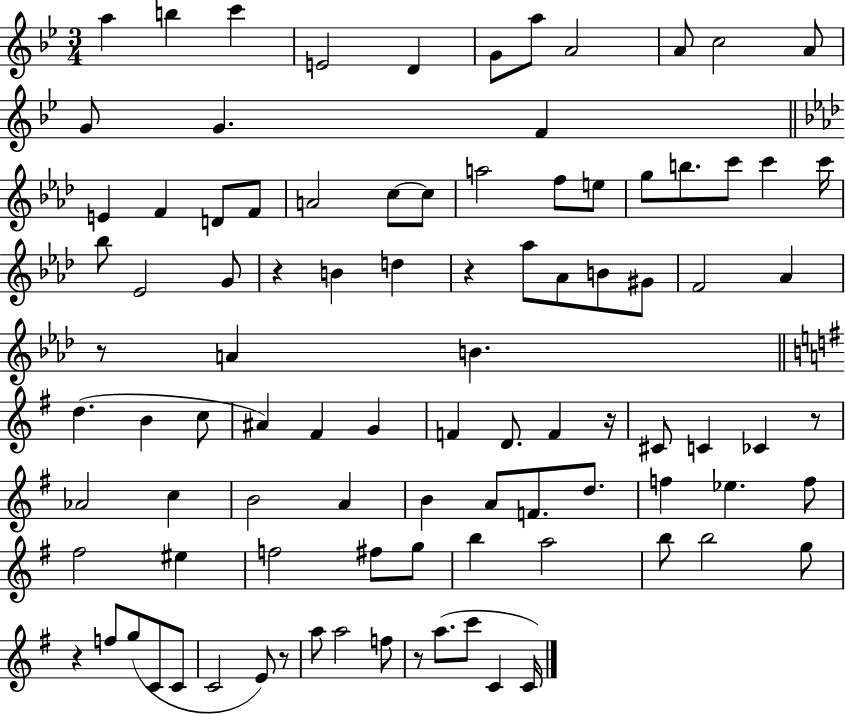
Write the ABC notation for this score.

X:1
T:
M:3/4
L:1/8
K:Bb
a2 =b2 c'2 | =E4 D2 | G a A4 | A c4 A |
G G3 F2 ||
K:Ab
=E2 F2 =D F | =A4 c- c | =a4 f =e | g =b3/2 c' c'2 c'/2 |
b E4 G | z2 =B2 =d2 | z2 a A =B ^G | F4 A2 |
z =A2 =B3 ||
K:G
(d3 B2 c | ^A2) F2 G2 | =F2 D3/2 =F2 z/2 | ^C =C2 _C2 z |
_A4 c2 | B4 A2 | B2 A =F3/2 d3/2 | =f2 _e3 =f |
f4 ^e2 | =f4 ^f g | b2 a4 | b b4 g |
z2 =f (g C C | C4 E) z | a a4 =f | z (a3/2 c' C2 C/2) |]